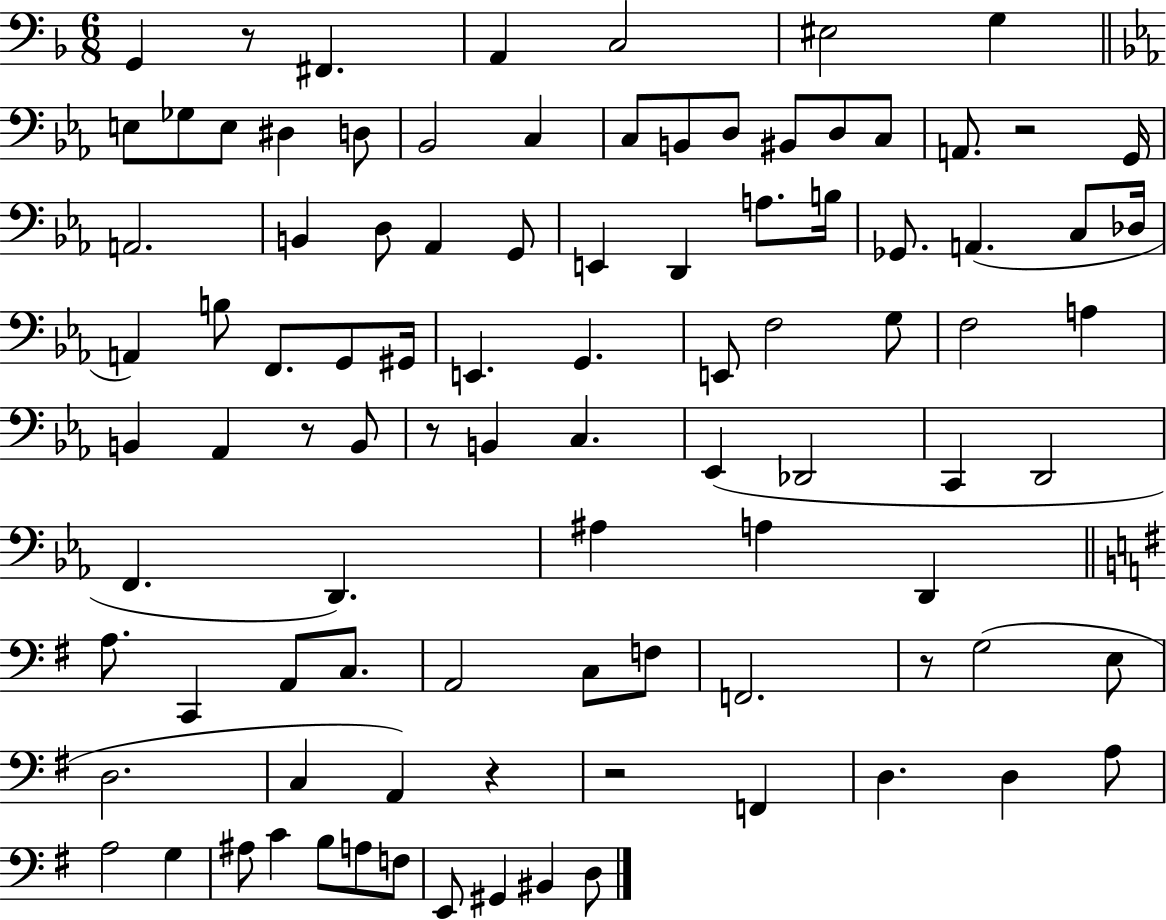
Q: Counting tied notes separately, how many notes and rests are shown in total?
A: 95